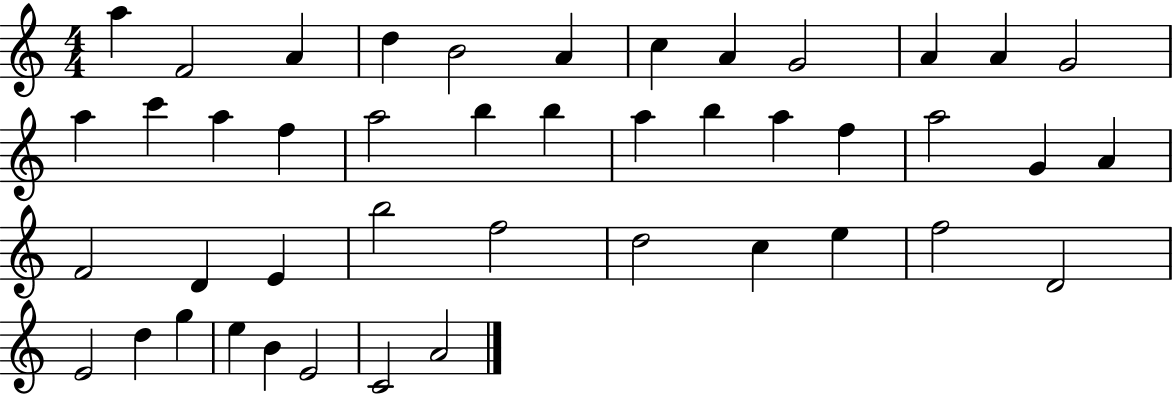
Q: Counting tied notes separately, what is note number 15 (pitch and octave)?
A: A5